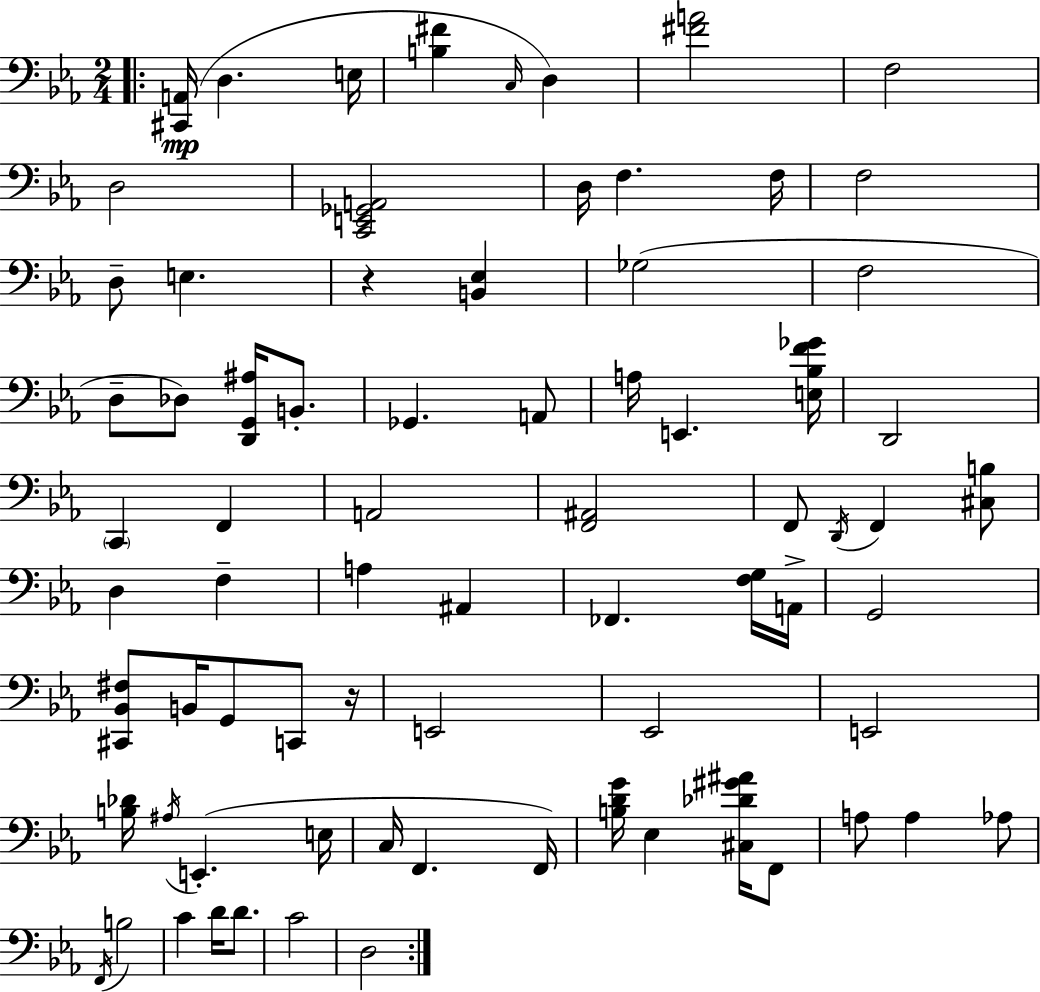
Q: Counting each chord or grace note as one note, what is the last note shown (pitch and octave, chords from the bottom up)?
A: D3